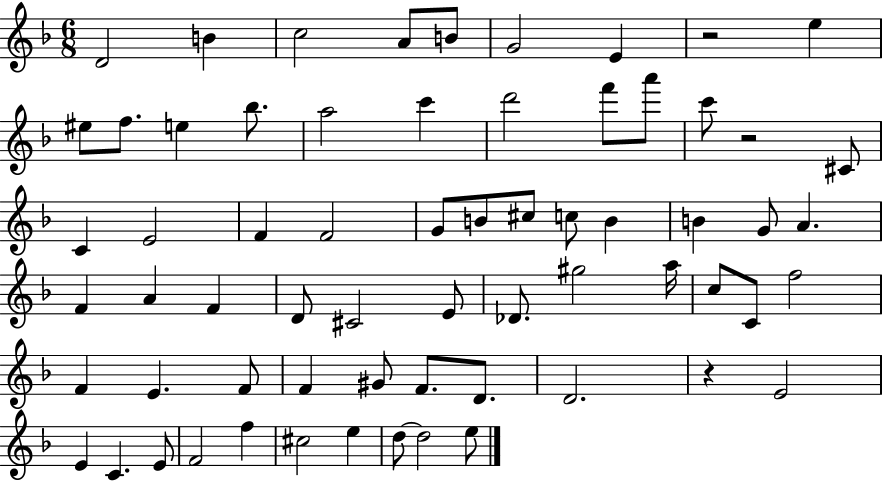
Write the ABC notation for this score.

X:1
T:
M:6/8
L:1/8
K:F
D4 =B2 | c4 A =B | G4 E2 | z4 e2 |
^e f3/2 =e2 b3/2 | a4 c'2 | d'4 f' a' | c' z4 ^C |
C2 E4 | F2 F4 | G =B ^c =c =B2 | =B2 G A3 |
F2 A2 F2 | D ^C4 E | _D3/2 ^g4 a/2 | c C f4 |
F2 E3 F | F2 ^G F3/2 D3/2 | D6 | z2 E4 |
E2 C3 E | F4 f2 | ^c4 e2 | d- d4 e |]